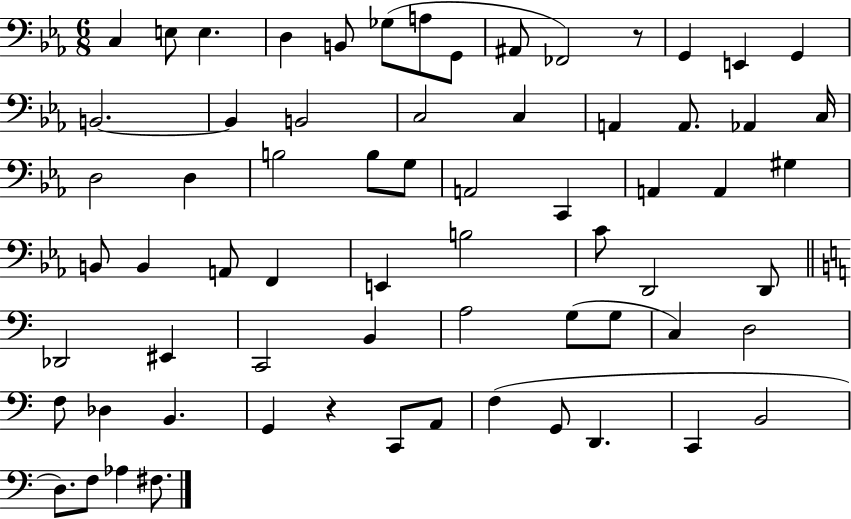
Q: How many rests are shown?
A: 2